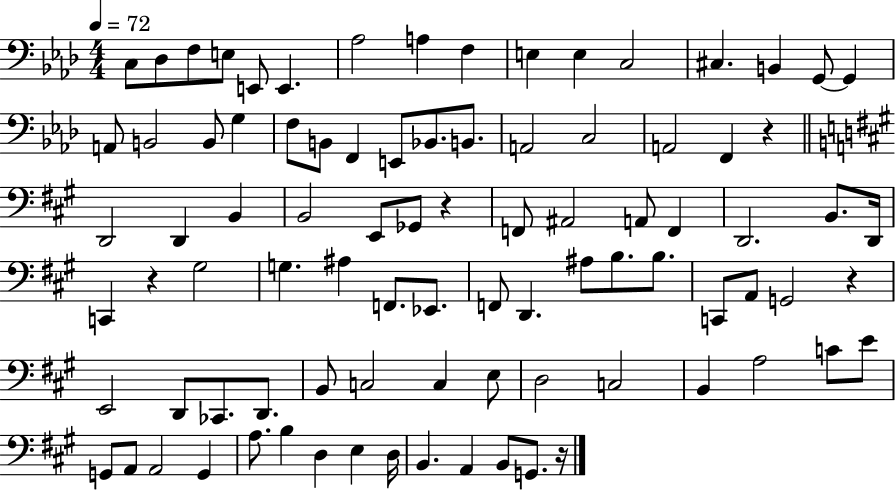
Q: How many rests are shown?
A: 5